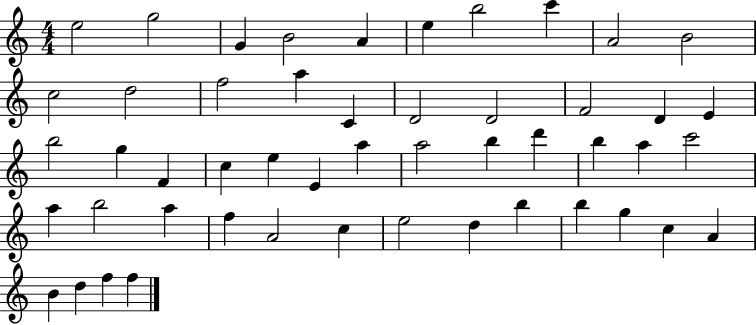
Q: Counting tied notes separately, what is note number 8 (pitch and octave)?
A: C6